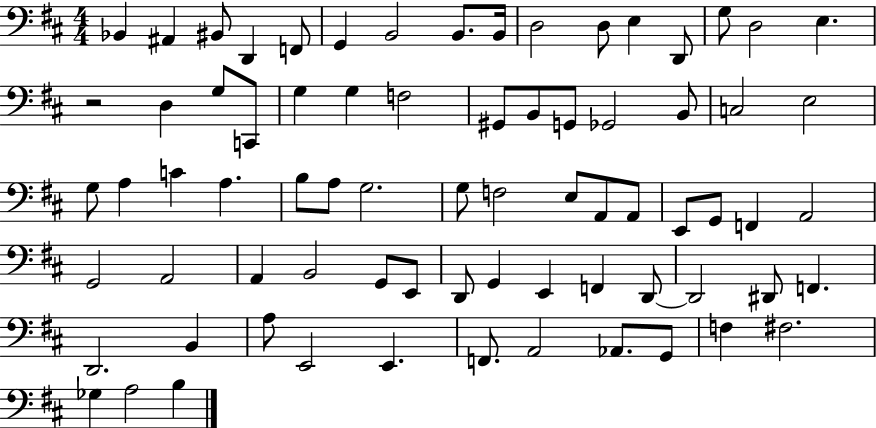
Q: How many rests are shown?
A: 1